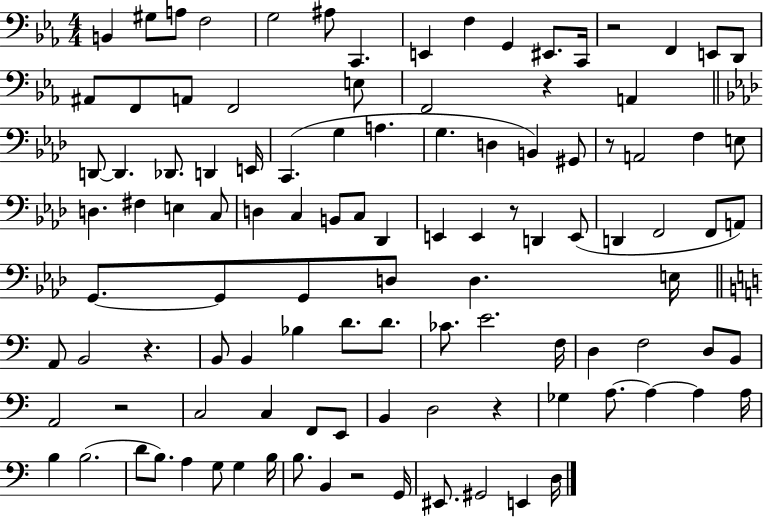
X:1
T:
M:4/4
L:1/8
K:Eb clef=bass
=B,,2 ^G, =A, F,4 | G,4 ^A, C,,3 | =E,,2 F,2 G,,2 ^E,,3/2 C,,/2 | z4 F,,2 =E,, D,, |
^A,, F,, =A,, F,,4 =E, | F,,4 z2 =A,,2 ||
K:Ab clef=bass
=D,,- =D,,3 _D,,3/2 =D,,2 =E,,/2 | (C,,3 G,2 =A,3 | G,3 =D,2 =B,,2) ^G,, | z =A,,4 F,2 =E, |
=D,3 ^F,2 =E,2 C, | =D,2 C,2 =B,, C, _D,,2 | =E,,2 =E,,2 z =D,,2 (=E,, | =D,,2 F,,4 F,, =A,,) |
G,,3/2- G,, G,, =D, =D,3 =E,/2 ||
K:C clef=bass
A,, B,,4 z3 | B,, B,,2 _B,2 D3/2 D3/2 | _C3/2 E6 F,/2 | D,2 F,4 D, B,, |
A,,4 z4 | C,4 C,2 F,, E,, | B,,2 D,4 z2 | _G,2 A,3/2- A,2- A,2 A,/2 |
B,2 (B,6 | D B,3/2) A,2 G, G,2 B,/2 | B,3/2 B,,2 z4 G,,/2 | ^E,,3/2 ^G,,4 =E,,2 D,/2 |]